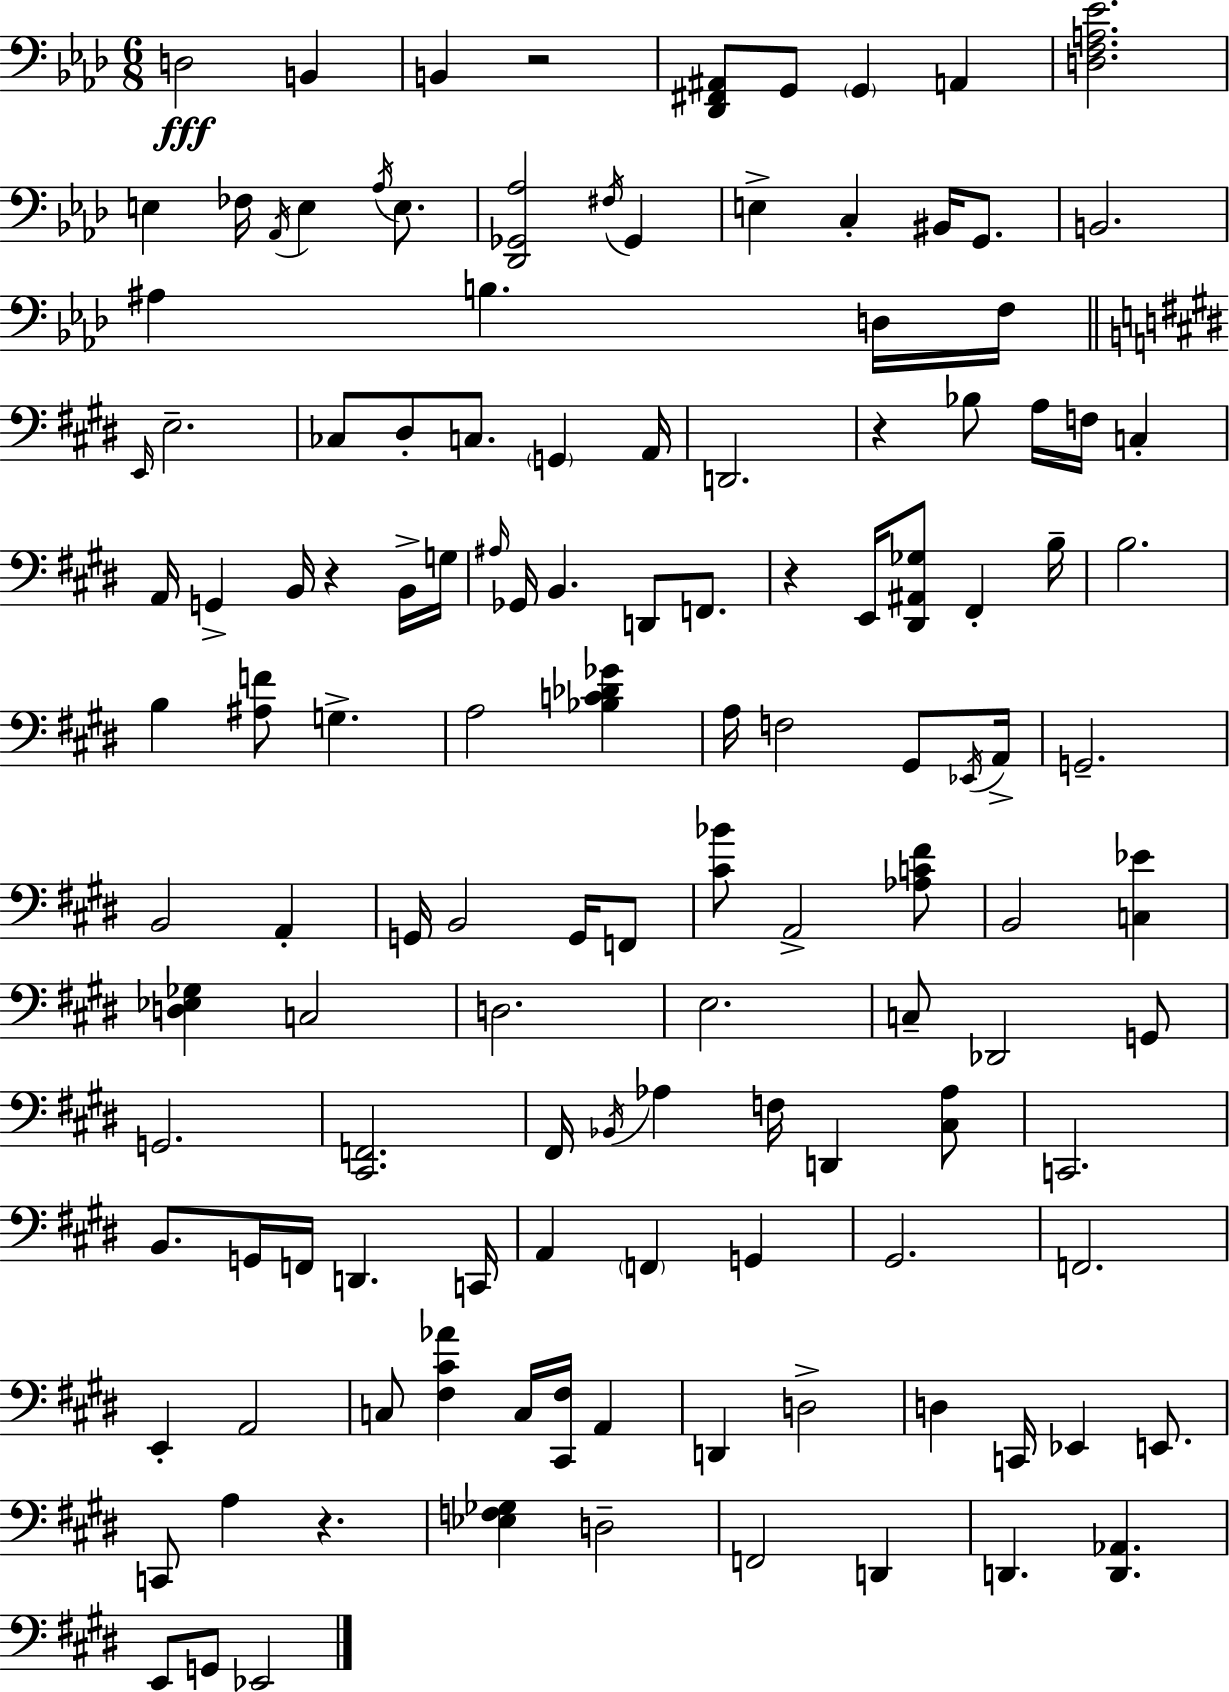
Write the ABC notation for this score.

X:1
T:
M:6/8
L:1/8
K:Fm clef=bass
!fff!=D,4 =B,,2 | =B,,2 z4 | [D,,^F,,^A,,] G,, G,,2 =A,,2 | [=D,F,=A,E]6 |
=E,2 _F,/2 {/A,,/2} =E,2 {/A,/2} =E,3/2 | [D,,_G,,A,]4 {/^F,/2} _G,,2 | !accent!=E,2 .C,2 ^B,,/2 G,,3/2 | =B,,6 |
^A,2 =B,3 =D,/2 F,/2 ||
K:E clef=bass
{E,,/2} !tenuto!E,6 | _C, .D, =C,3/2 =G,,2 A,,/2 | =D,,6 | z2 _B, A,/2 =F,/2 .=C,2 |
A,,/2 !accent!=G,,2 B,,/2 z2 !accent!B,,/2 =G,/2 | {^A,/2} _G,,/2 B,,3 =D,, =F,,3/2 | z2 E,,/2 [D,,^A,,_G,] .F,,2 !tenuto!B,/2 | B,6 |
B,2 [^A,=F] !accent!=G,3 | A,4 [_B,=C_D_G]2 | A,/2 =F,4 G,, {/_E,,/2} !accent!A,,/2 | !tenuto!=G,,6 |
B,,4 .A,,2 | =G,,/2 B,,4 =G,,/2 =F,, | [C_B] !accent!A,,4 [_A,=CF] | B,,4 [=C,_E]2 |
[=D,_E,_G,]2 =C,4 | =D,6 | E,6 | !tenuto!=C, _D,,4 =G,, |
=G,,6 | [C,,=F,,]6 | F,,/2 {/_B,,/2} _A,2 =F,/2 =D,,2 [C,_A,] | =C,,6 |
B,,3/2 =G,,/2 =F,,/2 =D,,3 =C,,/2 | A,,2 =F,,2 =G,,2 | G,,6 | =F,,6 |
.E,,2 A,,4 | =C, [F,^C_A]2 =C,/2 [^C,,F,]/2 =A,,2 | =D,,2 !accent!=D,4 | =D,2 =C,,/2 _E,,2 =E,,3/2 |
=C,, A,2 z3 | [_E,=F,_G,]2 !tenuto!=D,4 | =F,,4 =D,,2 | =D,,3 [=D,,_A,,]3 |
E,, =G,, _E,,4 |]